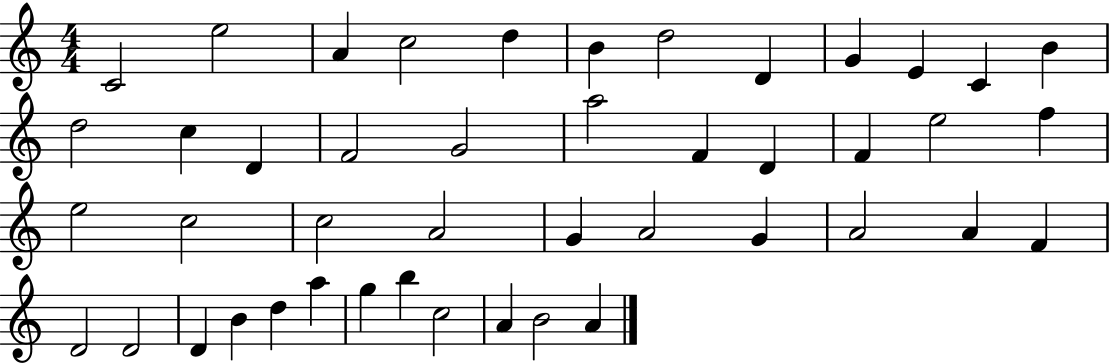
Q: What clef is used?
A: treble